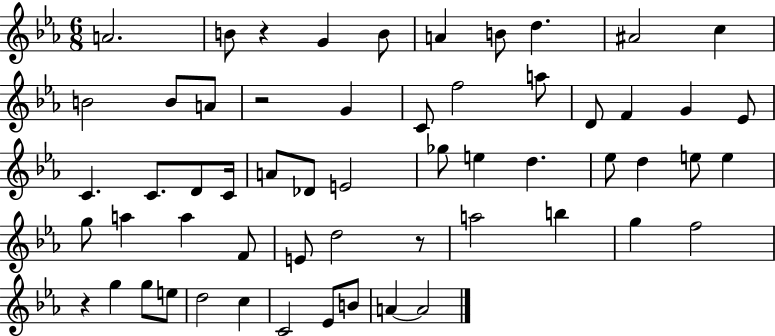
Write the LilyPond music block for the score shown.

{
  \clef treble
  \numericTimeSignature
  \time 6/8
  \key ees \major
  a'2. | b'8 r4 g'4 b'8 | a'4 b'8 d''4. | ais'2 c''4 | \break b'2 b'8 a'8 | r2 g'4 | c'8 f''2 a''8 | d'8 f'4 g'4 ees'8 | \break c'4. c'8. d'8 c'16 | a'8 des'8 e'2 | ges''8 e''4 d''4. | ees''8 d''4 e''8 e''4 | \break g''8 a''4 a''4 f'8 | e'8 d''2 r8 | a''2 b''4 | g''4 f''2 | \break r4 g''4 g''8 e''8 | d''2 c''4 | c'2 ees'8 b'8 | a'4~ a'2 | \break \bar "|."
}